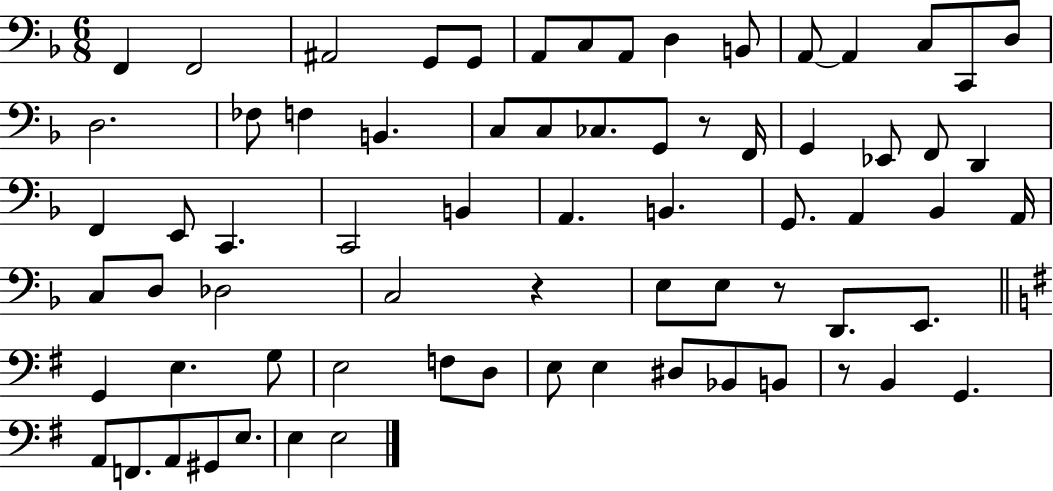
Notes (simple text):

F2/q F2/h A#2/h G2/e G2/e A2/e C3/e A2/e D3/q B2/e A2/e A2/q C3/e C2/e D3/e D3/h. Fb3/e F3/q B2/q. C3/e C3/e Cb3/e. G2/e R/e F2/s G2/q Eb2/e F2/e D2/q F2/q E2/e C2/q. C2/h B2/q A2/q. B2/q. G2/e. A2/q Bb2/q A2/s C3/e D3/e Db3/h C3/h R/q E3/e E3/e R/e D2/e. E2/e. G2/q E3/q. G3/e E3/h F3/e D3/e E3/e E3/q D#3/e Bb2/e B2/e R/e B2/q G2/q. A2/e F2/e. A2/e G#2/e E3/e. E3/q E3/h